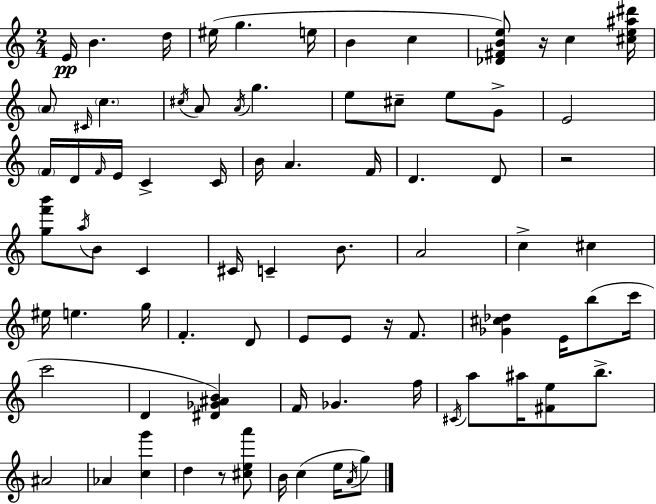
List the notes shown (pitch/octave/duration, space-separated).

E4/s B4/q. D5/s E#5/s G5/q. E5/s B4/q C5/q [Db4,F#4,B4,E5]/e R/s C5/q [C#5,E5,A#5,D#6]/s A4/e {C#4/s} C5/q. {C#5/s} A4/e {A4/s} G5/q. E5/e C#5/e E5/e G4/e E4/h F4/s D4/s {F4/s} E4/s C4/q C4/s B4/s A4/q. F4/s D4/q. D4/e R/h [G5,F6,B6]/e {A5/s} B4/e C4/q C#4/s C4/q B4/e. A4/h C5/q C#5/q E#5/s E5/q. G5/s F4/q. D4/e E4/e E4/e R/s F4/e. [Gb4,C#5,Db5]/q E4/s B5/e C6/s C6/h D4/q [D#4,Gb4,A#4,B4]/q F4/s Gb4/q. F5/s {C#4/s} A5/e A#5/s [F#4,E5]/e B5/e. A#4/h Ab4/q [C5,G6]/q D5/q R/e [C#5,E5,A6]/e B4/s C5/q E5/s {A4/s} G5/e